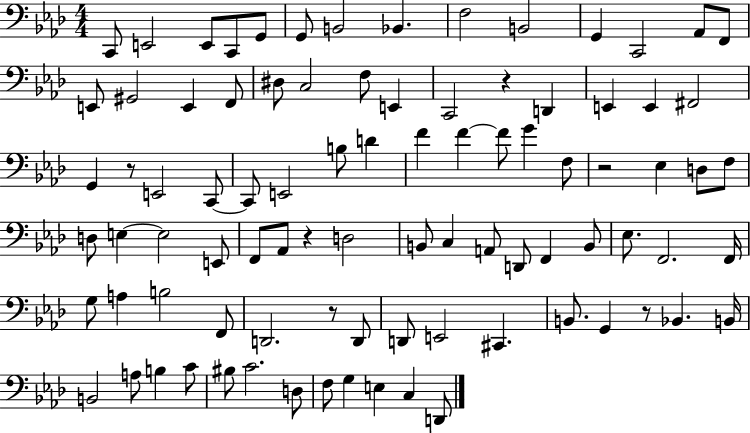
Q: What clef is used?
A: bass